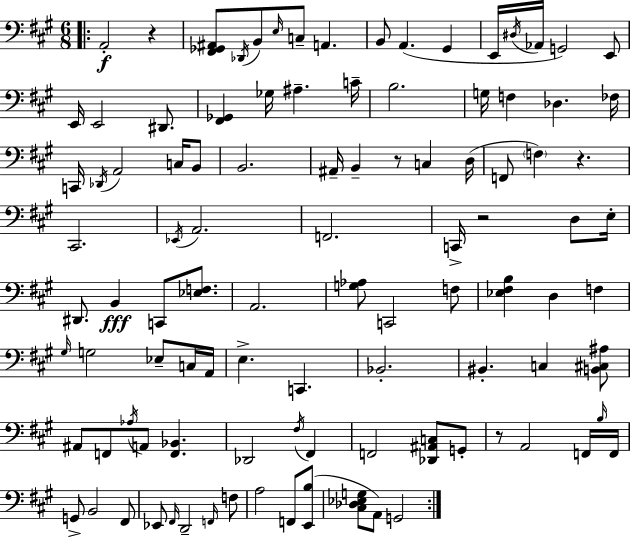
A2/h R/q [F#2,Gb2,A#2]/e {Db2/s} B2/e {E3/s} C3/e A2/q. B2/e A2/q. G#2/q E2/s {D#3/s} Ab2/s G2/h E2/e E2/s E2/h D#2/e. [F#2,Gb2]/q Gb3/s A#3/q. C4/s B3/h. G3/s F3/q Db3/q. Fb3/s C2/s {Db2/s} A2/h C3/s B2/e B2/h. A#2/s B2/q R/e C3/q D3/s F2/e F3/q R/q. C#2/h. {Eb2/s} A2/h. F2/h. C2/s R/h D3/e E3/s D#2/e. B2/q C2/e [Eb3,F3]/e. A2/h. [G3,Ab3]/e C2/h F3/e [Eb3,F#3,B3]/q D3/q F3/q {G#3/s} G3/h Eb3/e C3/s A2/s E3/q. C2/q. Bb2/h. B#2/q. C3/q [B2,C#3,A#3]/e A#2/e F2/e {Ab3/s} A2/e [F2,Bb2]/q. Db2/h {F#3/s} F#2/q F2/h [Db2,A#2,C3]/e G2/e R/e A2/h F2/s {B3/s} F2/s G2/e B2/h F#2/e Eb2/e {F#2/s} D2/h {F2/s} F3/e A3/h F2/e [E2,B3]/e [C#3,Db3,Eb3,G3]/e A2/e G2/h